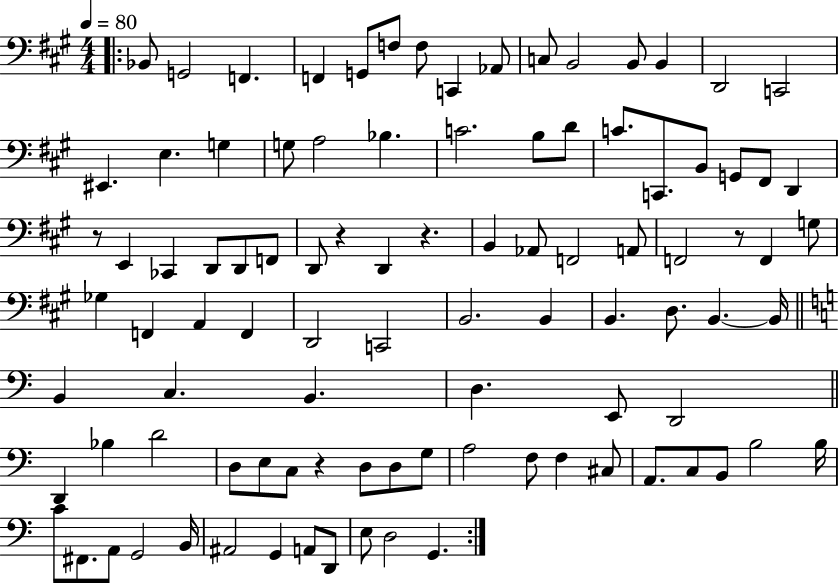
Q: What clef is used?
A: bass